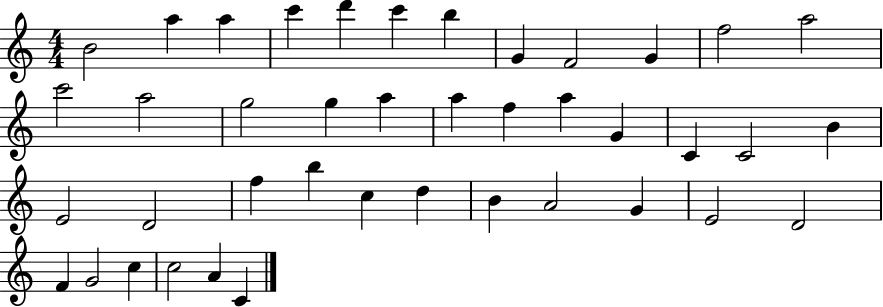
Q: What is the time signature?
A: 4/4